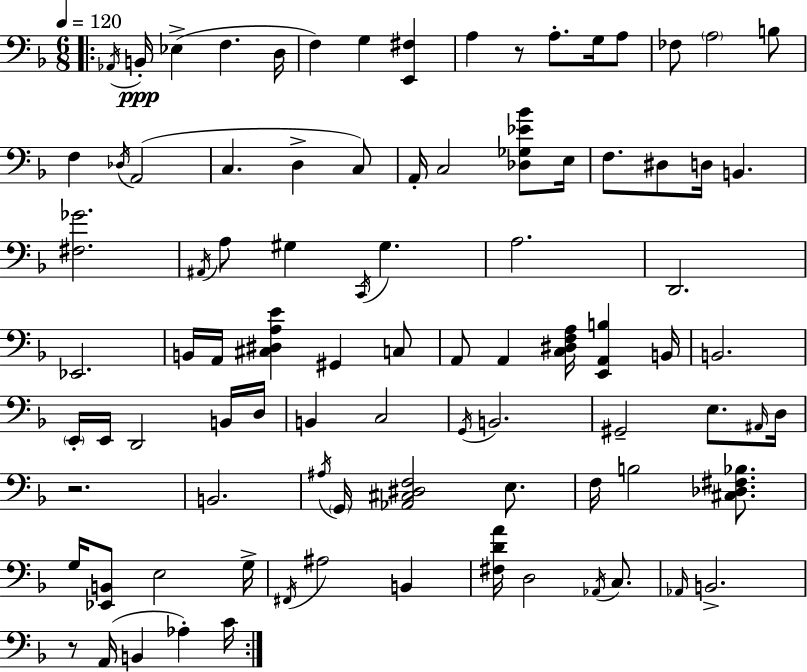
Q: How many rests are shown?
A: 3